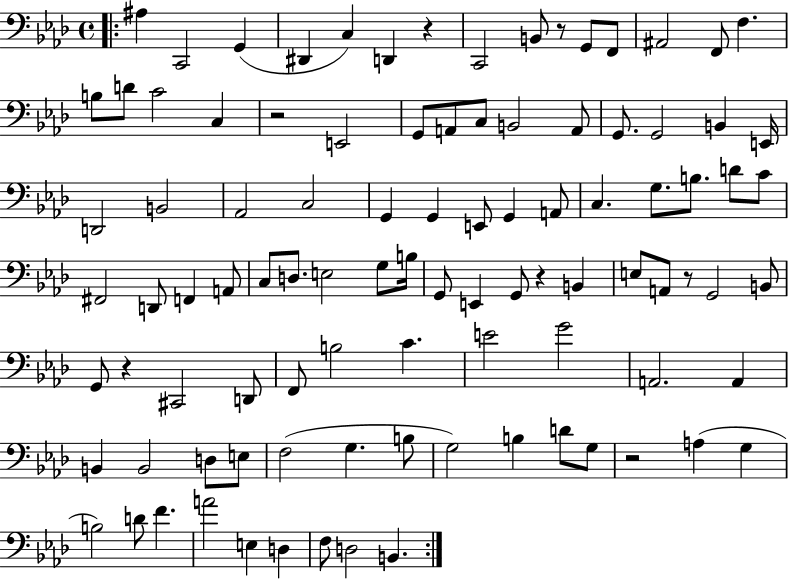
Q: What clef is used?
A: bass